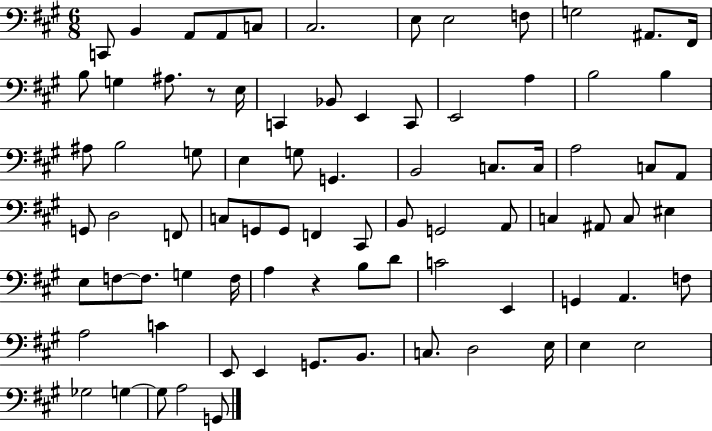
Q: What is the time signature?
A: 6/8